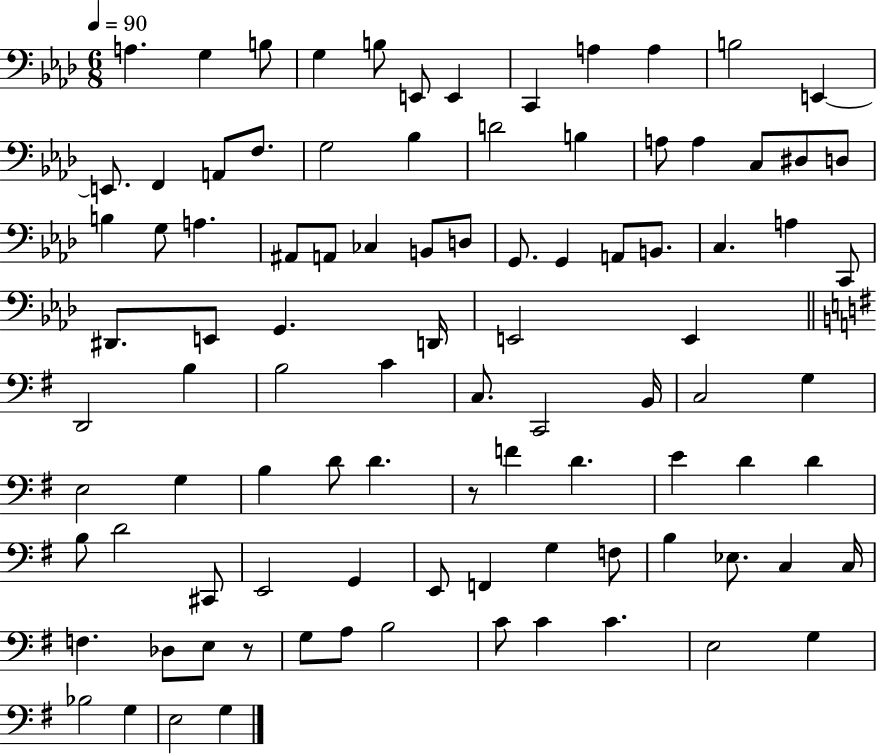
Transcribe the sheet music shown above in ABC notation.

X:1
T:
M:6/8
L:1/8
Q:1/4=90
K:Ab clef=bass
=A,3 G,2 =B, | G,2 =B, =E,, =E,,2 | C,,2 =A,2 =A,2 | =B,4 =E,,2- |
=E,,3/2 F,,2 =A,, F,3/2 | G,4 B,2 | =D4 =B,2 | =A, =A,2 C, ^D, =D, |
=B,2 G, =A,3 | ^A,, =A,, _C,2 =B,, =D, | G,,3/2 G,,2 =A,, =B,,3/2 | C,3 =A,2 C,, |
^D,,3/2 =E,, G,,3 =D,,/2 | =E,,4 =E,,2 ||
K:G clef=bass
D,,4 B,2 | B,4 C2 | C,3/2 C,,4 B,,/2 | C,4 G,2 |
E,4 G,2 | B,2 D D3 | z =F2 D3 | E2 D2 D2 |
B, D4 ^C,, | E,,4 G,,2 | E,, =F,,2 G,2 =F, | B,2 _E,3/2 C,2 C,/2 |
=F,3 _D, E, z | G, A, B,4 | C C2 C3 | E,4 G,2 |
_B,4 G,2 | E,4 G,2 |]